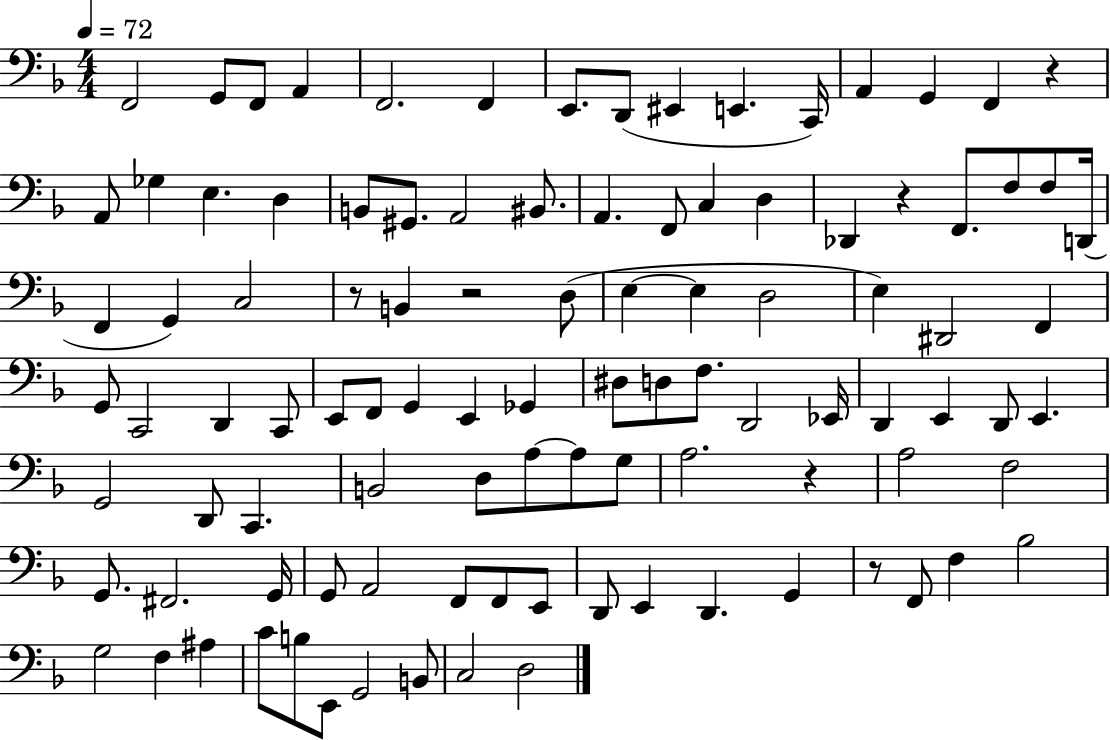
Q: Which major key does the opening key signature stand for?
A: F major